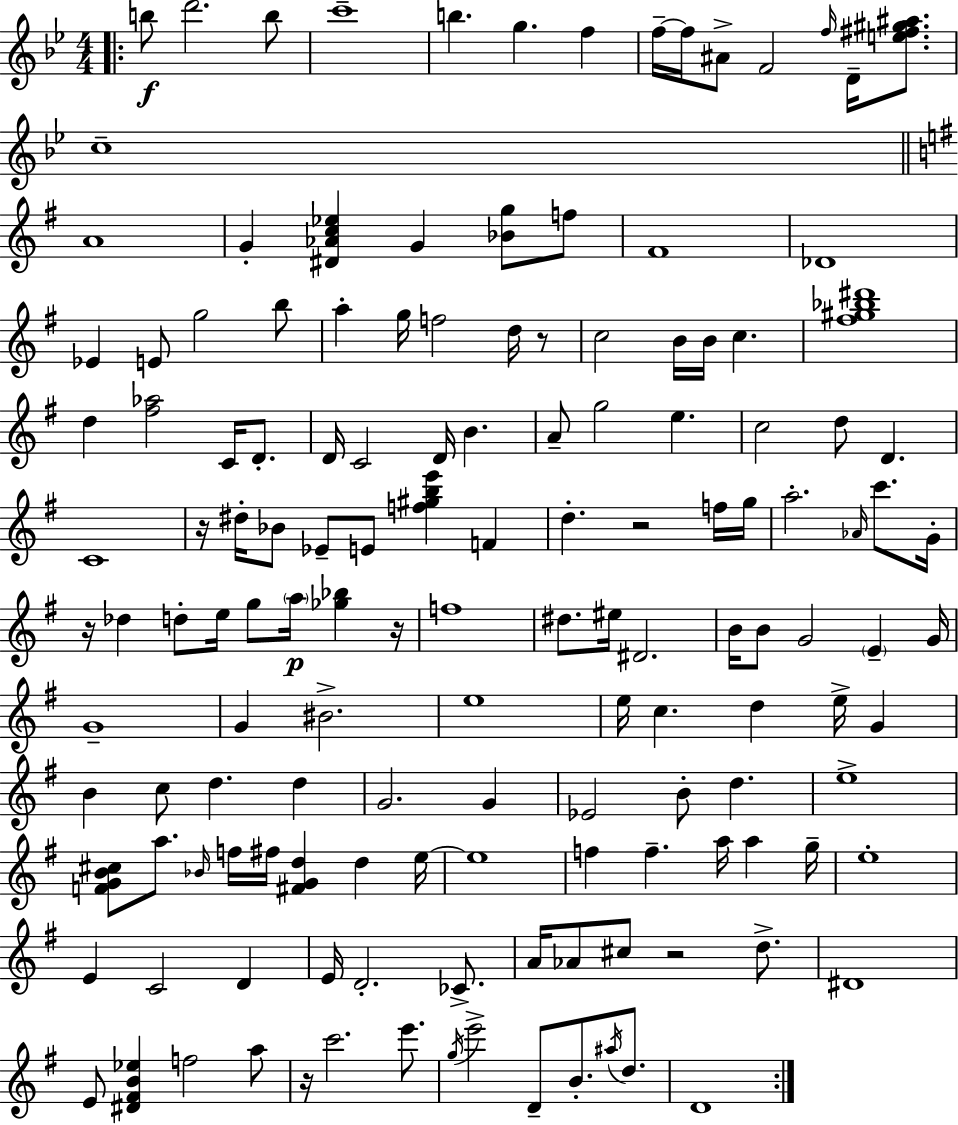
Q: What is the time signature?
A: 4/4